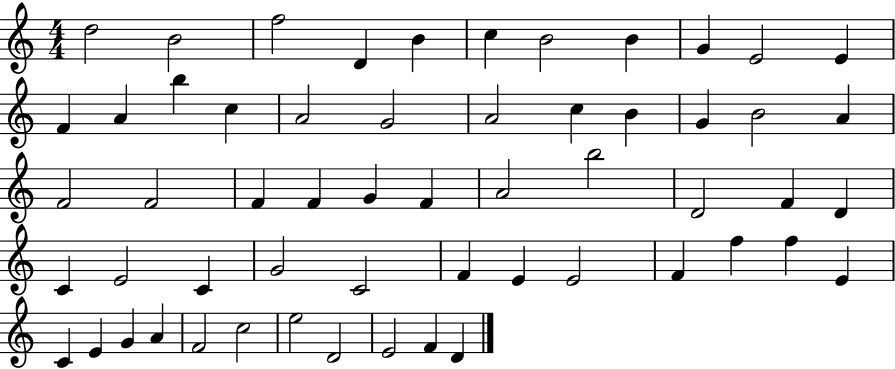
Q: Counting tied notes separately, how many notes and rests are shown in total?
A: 57